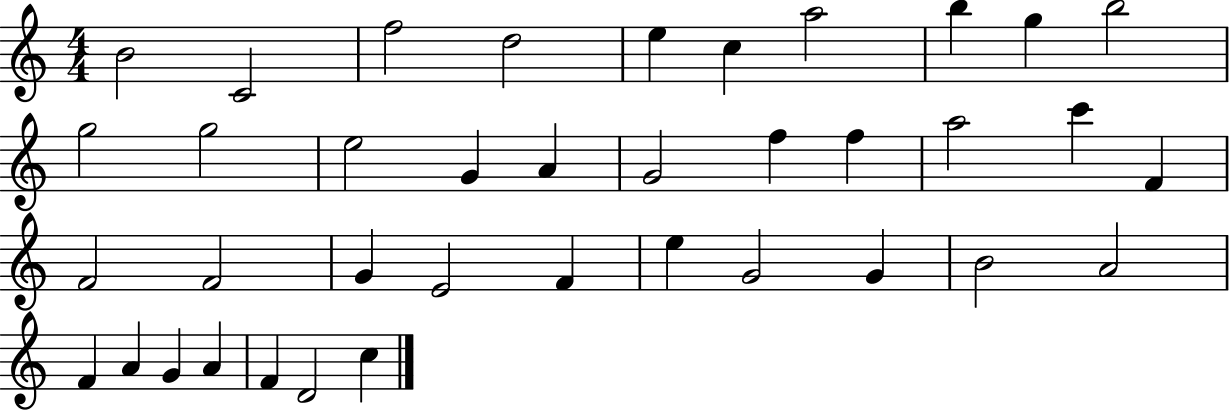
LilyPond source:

{
  \clef treble
  \numericTimeSignature
  \time 4/4
  \key c \major
  b'2 c'2 | f''2 d''2 | e''4 c''4 a''2 | b''4 g''4 b''2 | \break g''2 g''2 | e''2 g'4 a'4 | g'2 f''4 f''4 | a''2 c'''4 f'4 | \break f'2 f'2 | g'4 e'2 f'4 | e''4 g'2 g'4 | b'2 a'2 | \break f'4 a'4 g'4 a'4 | f'4 d'2 c''4 | \bar "|."
}